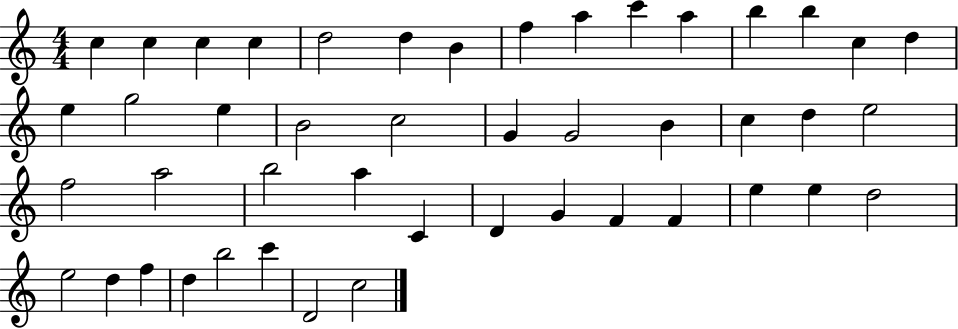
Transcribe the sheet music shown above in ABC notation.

X:1
T:
M:4/4
L:1/8
K:C
c2 c2 c2 c2 | d4 d2 B2 | f2 a2 c'2 a2 | b2 b2 c2 d2 |
e2 g4 e2 | B4 c4 | G2 G4 B2 | c2 d2 e4 |
f4 a4 | b4 a2 C2 | D2 G2 F2 F2 | e2 e2 d4 |
e4 d2 f2 | d2 b4 c'2 | D4 c4 |]